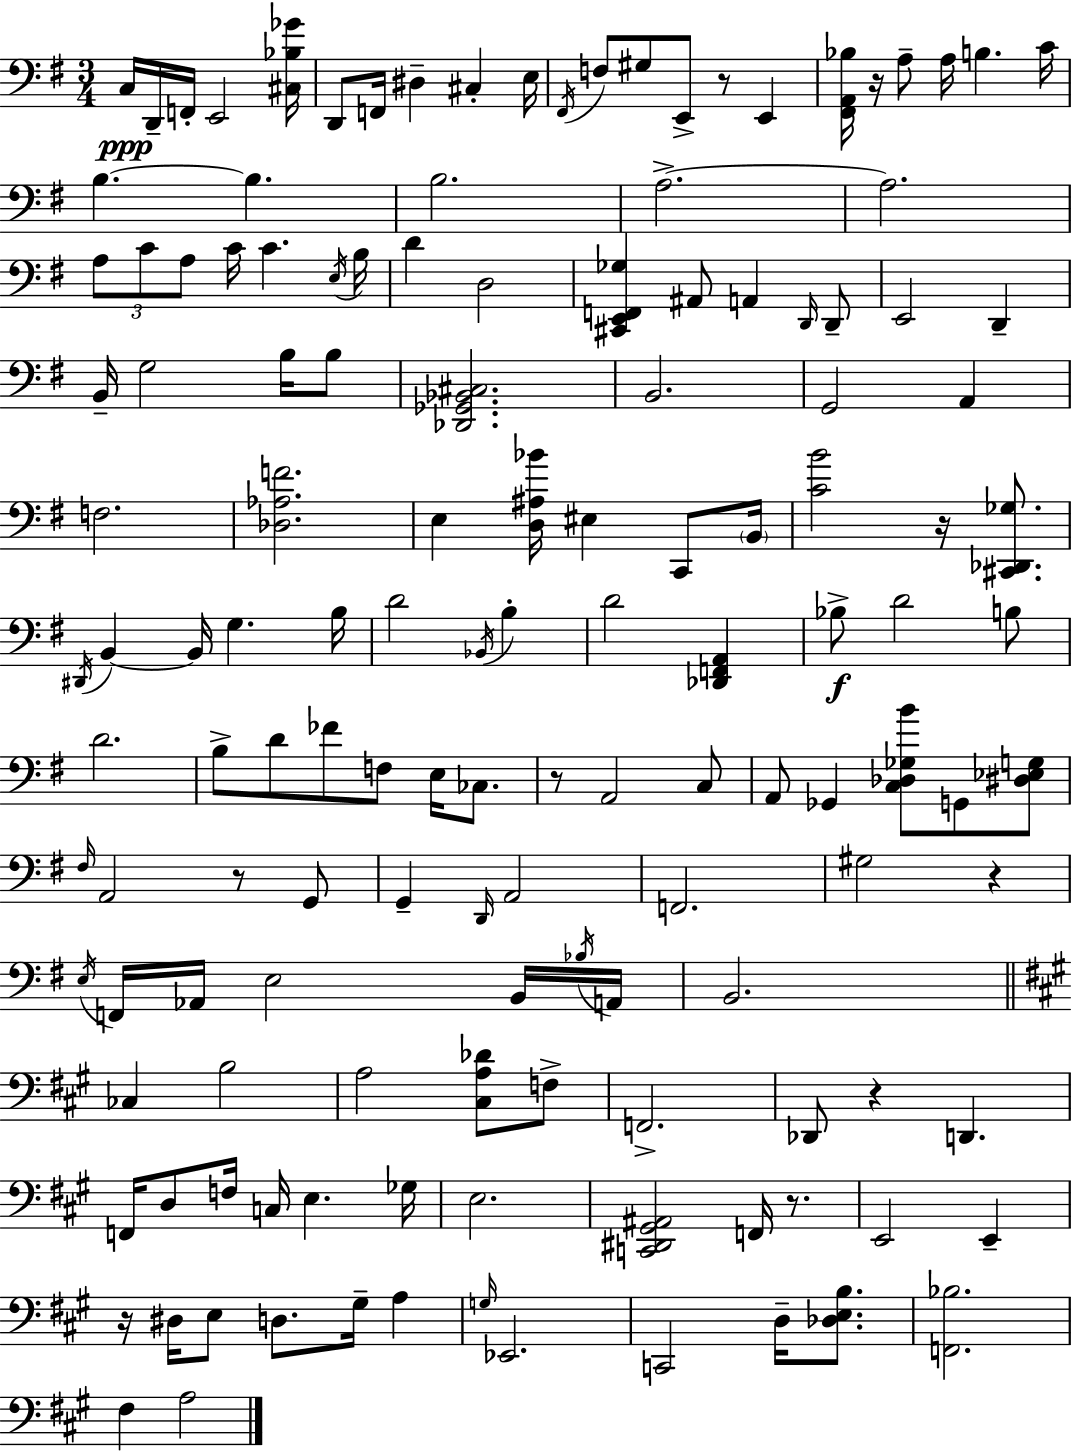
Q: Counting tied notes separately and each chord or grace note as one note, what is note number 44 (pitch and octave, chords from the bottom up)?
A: B3